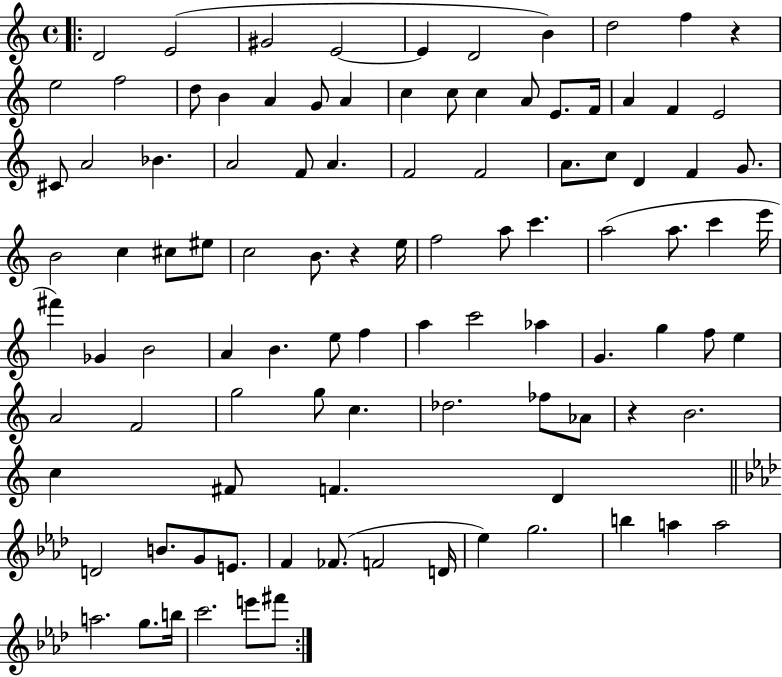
X:1
T:
M:C
L:1/8
K:C
|: D4 (E4 | ^G4 E4- | E2 D4 B2) | d4 f2 z2 |
e4 f4 | d B2 A2 G A2 | c2 c c2 A E3/2 F/2 | A2 F2 E4 |
^C A4 _B3 | A4 F A3 | F4 F4 | A3/2 c D2 F2 G3/2 |
B4 c2 ^c ^e | c4 B3/2 z2 e/2 | f4 a c'3 | (a4 a3/2 c'2 e'/2 |
^f'2) _G2 B4 | A2 B3 e f2 | a2 c'4 _a2 | G3 g2 f e2 |
A4 F4 | g4 g c3 | _d6 _f _A | z2 B6 |
c2 ^F =F3 D2 ||
K:Ab
=D4 =B3/2 G =E3/2 | F2 (_F3/2 =F4 =D/2 | e2) g6 | =b2 =a2 =a4 |
=a6 g3/2 =b/2 | c'6 =e' ^f' :|